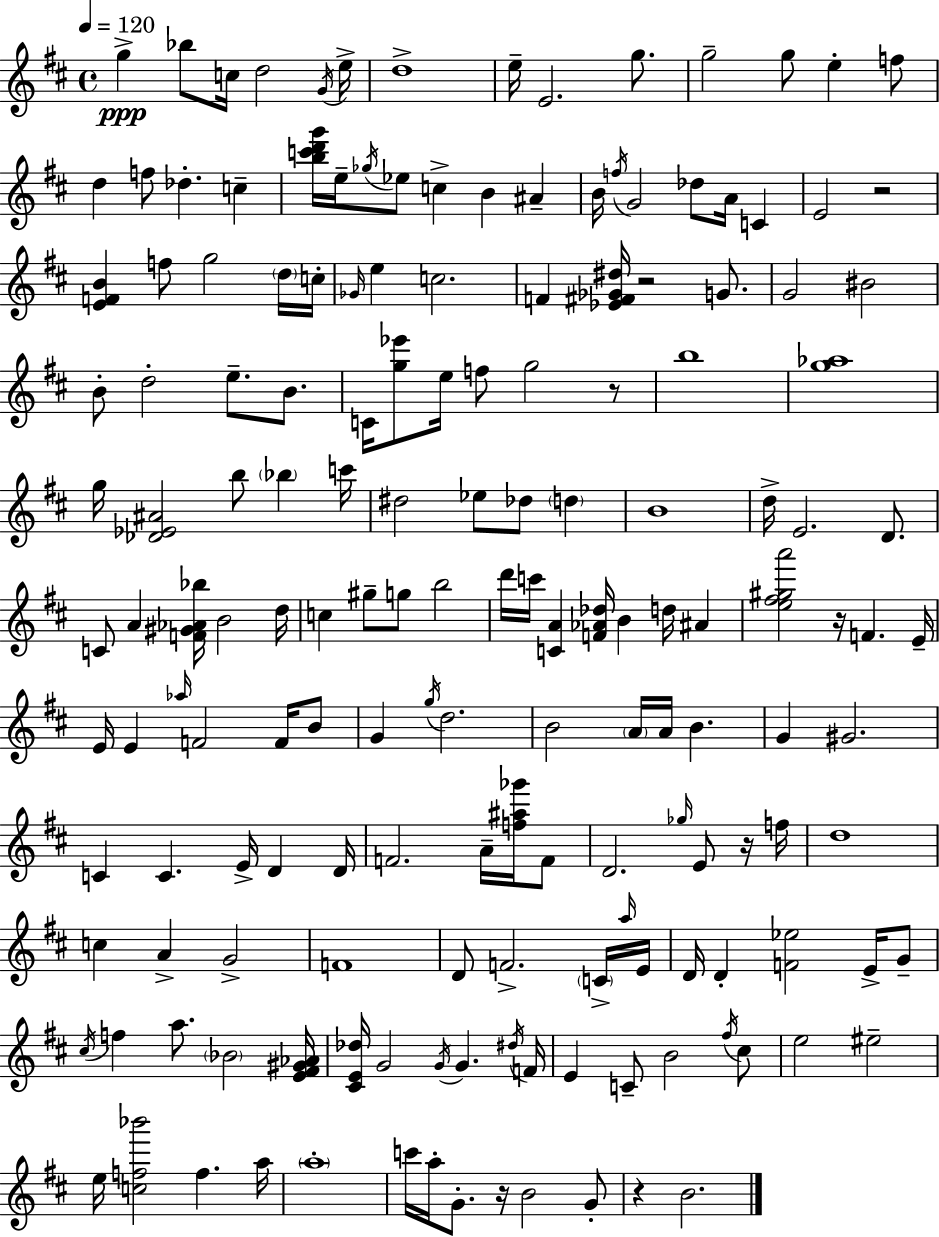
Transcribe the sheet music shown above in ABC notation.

X:1
T:
M:C
L:1/8
Q:1/4=120
K:D
!ppp!!accent!g2 _b =c/2 d4 {/G/2} !accent!e/2 | !accent!d8 | !tenuto!e/2 E6 g3/2 | !tenuto!g4 g .e2 =f |
d2 =f ._d3 !tenuto!=c2 | [b=c'd'g']/2 !tenuto!e/2 {/_g/2} _e !accent!=c2 B2 !tenuto!^A2 | B/2 {/=f/2} G4 _d A/2 =C2 | E4 z4 |
[E=FB]2 =f g4 d/2 .=c/2 | {_G/2} e2 =c6 | =F2 [_E^F_G^d]/2 z4 =G3/2 | G4 ^B4 |
.B .d4 !tenuto!e3/2 B3/2 | =C/2 [g_e'] =e/2 =f g4 z | b8 | [g_a]8 |
g/2 [_D_E^A]4 b _b2 =c'/2 | ^d4 _e _d =d2 | B8 | !accent!d/2 E6 D3/2 |
=C A2 [=F^G_A_b]/2 =B4 d/2 | =c2 !tenuto!^g =g b4 | d'/2 =c'/2 [=CA]2 [=F_A_d]/2 B2 =d/2 ^A2 | [ef^ga']4 z/2 =F3 !tenuto!E/2 |
E/2 E2 {_a/2} =F4 =F/2 B | G2 {/g/2} d6 | B4 A/2 A/2 B3 | G2 ^G6 |
=C2 =C3 !accent!E/2 D2 D/2 | =F6 !tenuto!A/2 [=f^a_g']/2 =F | D6 {_g/2} E z/2 =f/2 | d8 |
=c2 !accent!A2 !accent!G4 | =F8 | D !accent!=F6 !accent!=C/2 {a/2} E/2 | D/2 .D2 [=F_e]4 !accent!=E/2 !tenuto!G |
{/c/2} =f2 a3/2 _B4 [E^F^G_A]/2 | [CE_d]/2 G4 {/G/2} G3 {/^d/2} =F/2 | E2 !tenuto!=C B4 {/f/2} ^c | e4 !tenuto!^e4 |
e/2 [=c=f_b']4 =f3 a/2 | .a8 | =c'/2 .a/2 .G3/2 z/2 B4 .G | z2 B6 |]